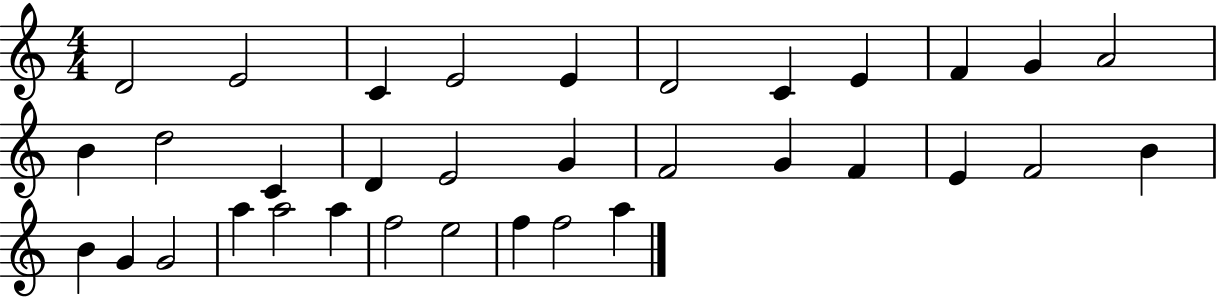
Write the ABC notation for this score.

X:1
T:
M:4/4
L:1/8
K:C
D4 E4 | C2 E4 E2 | D4 C2 E2 | F2 G2 A4 |
B2 d4 C2 | D2 E4 G2 | F4 G2 F2 | E2 F4 B2 |
B2 G2 G4 | a2 a4 a2 | f4 e4 | f2 f4 a2 |]